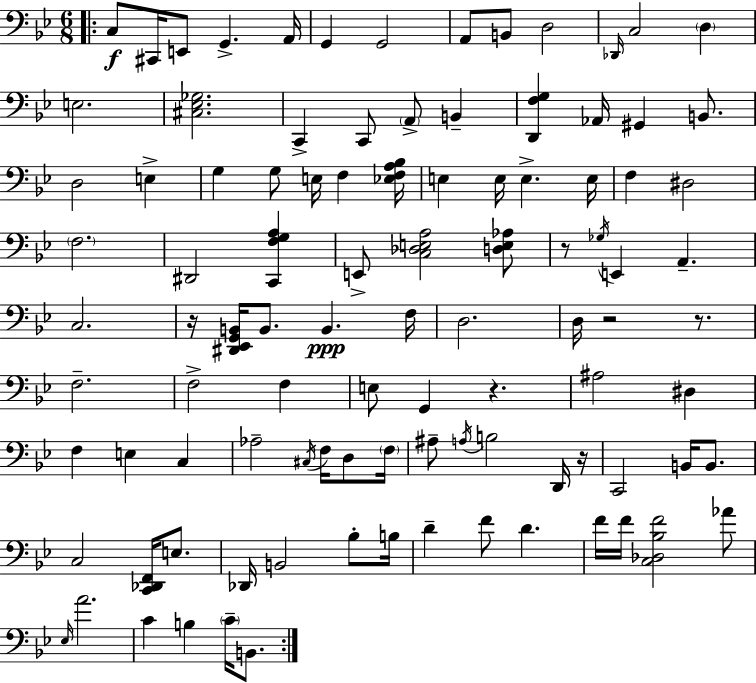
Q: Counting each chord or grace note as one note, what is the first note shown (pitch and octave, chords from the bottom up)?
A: C3